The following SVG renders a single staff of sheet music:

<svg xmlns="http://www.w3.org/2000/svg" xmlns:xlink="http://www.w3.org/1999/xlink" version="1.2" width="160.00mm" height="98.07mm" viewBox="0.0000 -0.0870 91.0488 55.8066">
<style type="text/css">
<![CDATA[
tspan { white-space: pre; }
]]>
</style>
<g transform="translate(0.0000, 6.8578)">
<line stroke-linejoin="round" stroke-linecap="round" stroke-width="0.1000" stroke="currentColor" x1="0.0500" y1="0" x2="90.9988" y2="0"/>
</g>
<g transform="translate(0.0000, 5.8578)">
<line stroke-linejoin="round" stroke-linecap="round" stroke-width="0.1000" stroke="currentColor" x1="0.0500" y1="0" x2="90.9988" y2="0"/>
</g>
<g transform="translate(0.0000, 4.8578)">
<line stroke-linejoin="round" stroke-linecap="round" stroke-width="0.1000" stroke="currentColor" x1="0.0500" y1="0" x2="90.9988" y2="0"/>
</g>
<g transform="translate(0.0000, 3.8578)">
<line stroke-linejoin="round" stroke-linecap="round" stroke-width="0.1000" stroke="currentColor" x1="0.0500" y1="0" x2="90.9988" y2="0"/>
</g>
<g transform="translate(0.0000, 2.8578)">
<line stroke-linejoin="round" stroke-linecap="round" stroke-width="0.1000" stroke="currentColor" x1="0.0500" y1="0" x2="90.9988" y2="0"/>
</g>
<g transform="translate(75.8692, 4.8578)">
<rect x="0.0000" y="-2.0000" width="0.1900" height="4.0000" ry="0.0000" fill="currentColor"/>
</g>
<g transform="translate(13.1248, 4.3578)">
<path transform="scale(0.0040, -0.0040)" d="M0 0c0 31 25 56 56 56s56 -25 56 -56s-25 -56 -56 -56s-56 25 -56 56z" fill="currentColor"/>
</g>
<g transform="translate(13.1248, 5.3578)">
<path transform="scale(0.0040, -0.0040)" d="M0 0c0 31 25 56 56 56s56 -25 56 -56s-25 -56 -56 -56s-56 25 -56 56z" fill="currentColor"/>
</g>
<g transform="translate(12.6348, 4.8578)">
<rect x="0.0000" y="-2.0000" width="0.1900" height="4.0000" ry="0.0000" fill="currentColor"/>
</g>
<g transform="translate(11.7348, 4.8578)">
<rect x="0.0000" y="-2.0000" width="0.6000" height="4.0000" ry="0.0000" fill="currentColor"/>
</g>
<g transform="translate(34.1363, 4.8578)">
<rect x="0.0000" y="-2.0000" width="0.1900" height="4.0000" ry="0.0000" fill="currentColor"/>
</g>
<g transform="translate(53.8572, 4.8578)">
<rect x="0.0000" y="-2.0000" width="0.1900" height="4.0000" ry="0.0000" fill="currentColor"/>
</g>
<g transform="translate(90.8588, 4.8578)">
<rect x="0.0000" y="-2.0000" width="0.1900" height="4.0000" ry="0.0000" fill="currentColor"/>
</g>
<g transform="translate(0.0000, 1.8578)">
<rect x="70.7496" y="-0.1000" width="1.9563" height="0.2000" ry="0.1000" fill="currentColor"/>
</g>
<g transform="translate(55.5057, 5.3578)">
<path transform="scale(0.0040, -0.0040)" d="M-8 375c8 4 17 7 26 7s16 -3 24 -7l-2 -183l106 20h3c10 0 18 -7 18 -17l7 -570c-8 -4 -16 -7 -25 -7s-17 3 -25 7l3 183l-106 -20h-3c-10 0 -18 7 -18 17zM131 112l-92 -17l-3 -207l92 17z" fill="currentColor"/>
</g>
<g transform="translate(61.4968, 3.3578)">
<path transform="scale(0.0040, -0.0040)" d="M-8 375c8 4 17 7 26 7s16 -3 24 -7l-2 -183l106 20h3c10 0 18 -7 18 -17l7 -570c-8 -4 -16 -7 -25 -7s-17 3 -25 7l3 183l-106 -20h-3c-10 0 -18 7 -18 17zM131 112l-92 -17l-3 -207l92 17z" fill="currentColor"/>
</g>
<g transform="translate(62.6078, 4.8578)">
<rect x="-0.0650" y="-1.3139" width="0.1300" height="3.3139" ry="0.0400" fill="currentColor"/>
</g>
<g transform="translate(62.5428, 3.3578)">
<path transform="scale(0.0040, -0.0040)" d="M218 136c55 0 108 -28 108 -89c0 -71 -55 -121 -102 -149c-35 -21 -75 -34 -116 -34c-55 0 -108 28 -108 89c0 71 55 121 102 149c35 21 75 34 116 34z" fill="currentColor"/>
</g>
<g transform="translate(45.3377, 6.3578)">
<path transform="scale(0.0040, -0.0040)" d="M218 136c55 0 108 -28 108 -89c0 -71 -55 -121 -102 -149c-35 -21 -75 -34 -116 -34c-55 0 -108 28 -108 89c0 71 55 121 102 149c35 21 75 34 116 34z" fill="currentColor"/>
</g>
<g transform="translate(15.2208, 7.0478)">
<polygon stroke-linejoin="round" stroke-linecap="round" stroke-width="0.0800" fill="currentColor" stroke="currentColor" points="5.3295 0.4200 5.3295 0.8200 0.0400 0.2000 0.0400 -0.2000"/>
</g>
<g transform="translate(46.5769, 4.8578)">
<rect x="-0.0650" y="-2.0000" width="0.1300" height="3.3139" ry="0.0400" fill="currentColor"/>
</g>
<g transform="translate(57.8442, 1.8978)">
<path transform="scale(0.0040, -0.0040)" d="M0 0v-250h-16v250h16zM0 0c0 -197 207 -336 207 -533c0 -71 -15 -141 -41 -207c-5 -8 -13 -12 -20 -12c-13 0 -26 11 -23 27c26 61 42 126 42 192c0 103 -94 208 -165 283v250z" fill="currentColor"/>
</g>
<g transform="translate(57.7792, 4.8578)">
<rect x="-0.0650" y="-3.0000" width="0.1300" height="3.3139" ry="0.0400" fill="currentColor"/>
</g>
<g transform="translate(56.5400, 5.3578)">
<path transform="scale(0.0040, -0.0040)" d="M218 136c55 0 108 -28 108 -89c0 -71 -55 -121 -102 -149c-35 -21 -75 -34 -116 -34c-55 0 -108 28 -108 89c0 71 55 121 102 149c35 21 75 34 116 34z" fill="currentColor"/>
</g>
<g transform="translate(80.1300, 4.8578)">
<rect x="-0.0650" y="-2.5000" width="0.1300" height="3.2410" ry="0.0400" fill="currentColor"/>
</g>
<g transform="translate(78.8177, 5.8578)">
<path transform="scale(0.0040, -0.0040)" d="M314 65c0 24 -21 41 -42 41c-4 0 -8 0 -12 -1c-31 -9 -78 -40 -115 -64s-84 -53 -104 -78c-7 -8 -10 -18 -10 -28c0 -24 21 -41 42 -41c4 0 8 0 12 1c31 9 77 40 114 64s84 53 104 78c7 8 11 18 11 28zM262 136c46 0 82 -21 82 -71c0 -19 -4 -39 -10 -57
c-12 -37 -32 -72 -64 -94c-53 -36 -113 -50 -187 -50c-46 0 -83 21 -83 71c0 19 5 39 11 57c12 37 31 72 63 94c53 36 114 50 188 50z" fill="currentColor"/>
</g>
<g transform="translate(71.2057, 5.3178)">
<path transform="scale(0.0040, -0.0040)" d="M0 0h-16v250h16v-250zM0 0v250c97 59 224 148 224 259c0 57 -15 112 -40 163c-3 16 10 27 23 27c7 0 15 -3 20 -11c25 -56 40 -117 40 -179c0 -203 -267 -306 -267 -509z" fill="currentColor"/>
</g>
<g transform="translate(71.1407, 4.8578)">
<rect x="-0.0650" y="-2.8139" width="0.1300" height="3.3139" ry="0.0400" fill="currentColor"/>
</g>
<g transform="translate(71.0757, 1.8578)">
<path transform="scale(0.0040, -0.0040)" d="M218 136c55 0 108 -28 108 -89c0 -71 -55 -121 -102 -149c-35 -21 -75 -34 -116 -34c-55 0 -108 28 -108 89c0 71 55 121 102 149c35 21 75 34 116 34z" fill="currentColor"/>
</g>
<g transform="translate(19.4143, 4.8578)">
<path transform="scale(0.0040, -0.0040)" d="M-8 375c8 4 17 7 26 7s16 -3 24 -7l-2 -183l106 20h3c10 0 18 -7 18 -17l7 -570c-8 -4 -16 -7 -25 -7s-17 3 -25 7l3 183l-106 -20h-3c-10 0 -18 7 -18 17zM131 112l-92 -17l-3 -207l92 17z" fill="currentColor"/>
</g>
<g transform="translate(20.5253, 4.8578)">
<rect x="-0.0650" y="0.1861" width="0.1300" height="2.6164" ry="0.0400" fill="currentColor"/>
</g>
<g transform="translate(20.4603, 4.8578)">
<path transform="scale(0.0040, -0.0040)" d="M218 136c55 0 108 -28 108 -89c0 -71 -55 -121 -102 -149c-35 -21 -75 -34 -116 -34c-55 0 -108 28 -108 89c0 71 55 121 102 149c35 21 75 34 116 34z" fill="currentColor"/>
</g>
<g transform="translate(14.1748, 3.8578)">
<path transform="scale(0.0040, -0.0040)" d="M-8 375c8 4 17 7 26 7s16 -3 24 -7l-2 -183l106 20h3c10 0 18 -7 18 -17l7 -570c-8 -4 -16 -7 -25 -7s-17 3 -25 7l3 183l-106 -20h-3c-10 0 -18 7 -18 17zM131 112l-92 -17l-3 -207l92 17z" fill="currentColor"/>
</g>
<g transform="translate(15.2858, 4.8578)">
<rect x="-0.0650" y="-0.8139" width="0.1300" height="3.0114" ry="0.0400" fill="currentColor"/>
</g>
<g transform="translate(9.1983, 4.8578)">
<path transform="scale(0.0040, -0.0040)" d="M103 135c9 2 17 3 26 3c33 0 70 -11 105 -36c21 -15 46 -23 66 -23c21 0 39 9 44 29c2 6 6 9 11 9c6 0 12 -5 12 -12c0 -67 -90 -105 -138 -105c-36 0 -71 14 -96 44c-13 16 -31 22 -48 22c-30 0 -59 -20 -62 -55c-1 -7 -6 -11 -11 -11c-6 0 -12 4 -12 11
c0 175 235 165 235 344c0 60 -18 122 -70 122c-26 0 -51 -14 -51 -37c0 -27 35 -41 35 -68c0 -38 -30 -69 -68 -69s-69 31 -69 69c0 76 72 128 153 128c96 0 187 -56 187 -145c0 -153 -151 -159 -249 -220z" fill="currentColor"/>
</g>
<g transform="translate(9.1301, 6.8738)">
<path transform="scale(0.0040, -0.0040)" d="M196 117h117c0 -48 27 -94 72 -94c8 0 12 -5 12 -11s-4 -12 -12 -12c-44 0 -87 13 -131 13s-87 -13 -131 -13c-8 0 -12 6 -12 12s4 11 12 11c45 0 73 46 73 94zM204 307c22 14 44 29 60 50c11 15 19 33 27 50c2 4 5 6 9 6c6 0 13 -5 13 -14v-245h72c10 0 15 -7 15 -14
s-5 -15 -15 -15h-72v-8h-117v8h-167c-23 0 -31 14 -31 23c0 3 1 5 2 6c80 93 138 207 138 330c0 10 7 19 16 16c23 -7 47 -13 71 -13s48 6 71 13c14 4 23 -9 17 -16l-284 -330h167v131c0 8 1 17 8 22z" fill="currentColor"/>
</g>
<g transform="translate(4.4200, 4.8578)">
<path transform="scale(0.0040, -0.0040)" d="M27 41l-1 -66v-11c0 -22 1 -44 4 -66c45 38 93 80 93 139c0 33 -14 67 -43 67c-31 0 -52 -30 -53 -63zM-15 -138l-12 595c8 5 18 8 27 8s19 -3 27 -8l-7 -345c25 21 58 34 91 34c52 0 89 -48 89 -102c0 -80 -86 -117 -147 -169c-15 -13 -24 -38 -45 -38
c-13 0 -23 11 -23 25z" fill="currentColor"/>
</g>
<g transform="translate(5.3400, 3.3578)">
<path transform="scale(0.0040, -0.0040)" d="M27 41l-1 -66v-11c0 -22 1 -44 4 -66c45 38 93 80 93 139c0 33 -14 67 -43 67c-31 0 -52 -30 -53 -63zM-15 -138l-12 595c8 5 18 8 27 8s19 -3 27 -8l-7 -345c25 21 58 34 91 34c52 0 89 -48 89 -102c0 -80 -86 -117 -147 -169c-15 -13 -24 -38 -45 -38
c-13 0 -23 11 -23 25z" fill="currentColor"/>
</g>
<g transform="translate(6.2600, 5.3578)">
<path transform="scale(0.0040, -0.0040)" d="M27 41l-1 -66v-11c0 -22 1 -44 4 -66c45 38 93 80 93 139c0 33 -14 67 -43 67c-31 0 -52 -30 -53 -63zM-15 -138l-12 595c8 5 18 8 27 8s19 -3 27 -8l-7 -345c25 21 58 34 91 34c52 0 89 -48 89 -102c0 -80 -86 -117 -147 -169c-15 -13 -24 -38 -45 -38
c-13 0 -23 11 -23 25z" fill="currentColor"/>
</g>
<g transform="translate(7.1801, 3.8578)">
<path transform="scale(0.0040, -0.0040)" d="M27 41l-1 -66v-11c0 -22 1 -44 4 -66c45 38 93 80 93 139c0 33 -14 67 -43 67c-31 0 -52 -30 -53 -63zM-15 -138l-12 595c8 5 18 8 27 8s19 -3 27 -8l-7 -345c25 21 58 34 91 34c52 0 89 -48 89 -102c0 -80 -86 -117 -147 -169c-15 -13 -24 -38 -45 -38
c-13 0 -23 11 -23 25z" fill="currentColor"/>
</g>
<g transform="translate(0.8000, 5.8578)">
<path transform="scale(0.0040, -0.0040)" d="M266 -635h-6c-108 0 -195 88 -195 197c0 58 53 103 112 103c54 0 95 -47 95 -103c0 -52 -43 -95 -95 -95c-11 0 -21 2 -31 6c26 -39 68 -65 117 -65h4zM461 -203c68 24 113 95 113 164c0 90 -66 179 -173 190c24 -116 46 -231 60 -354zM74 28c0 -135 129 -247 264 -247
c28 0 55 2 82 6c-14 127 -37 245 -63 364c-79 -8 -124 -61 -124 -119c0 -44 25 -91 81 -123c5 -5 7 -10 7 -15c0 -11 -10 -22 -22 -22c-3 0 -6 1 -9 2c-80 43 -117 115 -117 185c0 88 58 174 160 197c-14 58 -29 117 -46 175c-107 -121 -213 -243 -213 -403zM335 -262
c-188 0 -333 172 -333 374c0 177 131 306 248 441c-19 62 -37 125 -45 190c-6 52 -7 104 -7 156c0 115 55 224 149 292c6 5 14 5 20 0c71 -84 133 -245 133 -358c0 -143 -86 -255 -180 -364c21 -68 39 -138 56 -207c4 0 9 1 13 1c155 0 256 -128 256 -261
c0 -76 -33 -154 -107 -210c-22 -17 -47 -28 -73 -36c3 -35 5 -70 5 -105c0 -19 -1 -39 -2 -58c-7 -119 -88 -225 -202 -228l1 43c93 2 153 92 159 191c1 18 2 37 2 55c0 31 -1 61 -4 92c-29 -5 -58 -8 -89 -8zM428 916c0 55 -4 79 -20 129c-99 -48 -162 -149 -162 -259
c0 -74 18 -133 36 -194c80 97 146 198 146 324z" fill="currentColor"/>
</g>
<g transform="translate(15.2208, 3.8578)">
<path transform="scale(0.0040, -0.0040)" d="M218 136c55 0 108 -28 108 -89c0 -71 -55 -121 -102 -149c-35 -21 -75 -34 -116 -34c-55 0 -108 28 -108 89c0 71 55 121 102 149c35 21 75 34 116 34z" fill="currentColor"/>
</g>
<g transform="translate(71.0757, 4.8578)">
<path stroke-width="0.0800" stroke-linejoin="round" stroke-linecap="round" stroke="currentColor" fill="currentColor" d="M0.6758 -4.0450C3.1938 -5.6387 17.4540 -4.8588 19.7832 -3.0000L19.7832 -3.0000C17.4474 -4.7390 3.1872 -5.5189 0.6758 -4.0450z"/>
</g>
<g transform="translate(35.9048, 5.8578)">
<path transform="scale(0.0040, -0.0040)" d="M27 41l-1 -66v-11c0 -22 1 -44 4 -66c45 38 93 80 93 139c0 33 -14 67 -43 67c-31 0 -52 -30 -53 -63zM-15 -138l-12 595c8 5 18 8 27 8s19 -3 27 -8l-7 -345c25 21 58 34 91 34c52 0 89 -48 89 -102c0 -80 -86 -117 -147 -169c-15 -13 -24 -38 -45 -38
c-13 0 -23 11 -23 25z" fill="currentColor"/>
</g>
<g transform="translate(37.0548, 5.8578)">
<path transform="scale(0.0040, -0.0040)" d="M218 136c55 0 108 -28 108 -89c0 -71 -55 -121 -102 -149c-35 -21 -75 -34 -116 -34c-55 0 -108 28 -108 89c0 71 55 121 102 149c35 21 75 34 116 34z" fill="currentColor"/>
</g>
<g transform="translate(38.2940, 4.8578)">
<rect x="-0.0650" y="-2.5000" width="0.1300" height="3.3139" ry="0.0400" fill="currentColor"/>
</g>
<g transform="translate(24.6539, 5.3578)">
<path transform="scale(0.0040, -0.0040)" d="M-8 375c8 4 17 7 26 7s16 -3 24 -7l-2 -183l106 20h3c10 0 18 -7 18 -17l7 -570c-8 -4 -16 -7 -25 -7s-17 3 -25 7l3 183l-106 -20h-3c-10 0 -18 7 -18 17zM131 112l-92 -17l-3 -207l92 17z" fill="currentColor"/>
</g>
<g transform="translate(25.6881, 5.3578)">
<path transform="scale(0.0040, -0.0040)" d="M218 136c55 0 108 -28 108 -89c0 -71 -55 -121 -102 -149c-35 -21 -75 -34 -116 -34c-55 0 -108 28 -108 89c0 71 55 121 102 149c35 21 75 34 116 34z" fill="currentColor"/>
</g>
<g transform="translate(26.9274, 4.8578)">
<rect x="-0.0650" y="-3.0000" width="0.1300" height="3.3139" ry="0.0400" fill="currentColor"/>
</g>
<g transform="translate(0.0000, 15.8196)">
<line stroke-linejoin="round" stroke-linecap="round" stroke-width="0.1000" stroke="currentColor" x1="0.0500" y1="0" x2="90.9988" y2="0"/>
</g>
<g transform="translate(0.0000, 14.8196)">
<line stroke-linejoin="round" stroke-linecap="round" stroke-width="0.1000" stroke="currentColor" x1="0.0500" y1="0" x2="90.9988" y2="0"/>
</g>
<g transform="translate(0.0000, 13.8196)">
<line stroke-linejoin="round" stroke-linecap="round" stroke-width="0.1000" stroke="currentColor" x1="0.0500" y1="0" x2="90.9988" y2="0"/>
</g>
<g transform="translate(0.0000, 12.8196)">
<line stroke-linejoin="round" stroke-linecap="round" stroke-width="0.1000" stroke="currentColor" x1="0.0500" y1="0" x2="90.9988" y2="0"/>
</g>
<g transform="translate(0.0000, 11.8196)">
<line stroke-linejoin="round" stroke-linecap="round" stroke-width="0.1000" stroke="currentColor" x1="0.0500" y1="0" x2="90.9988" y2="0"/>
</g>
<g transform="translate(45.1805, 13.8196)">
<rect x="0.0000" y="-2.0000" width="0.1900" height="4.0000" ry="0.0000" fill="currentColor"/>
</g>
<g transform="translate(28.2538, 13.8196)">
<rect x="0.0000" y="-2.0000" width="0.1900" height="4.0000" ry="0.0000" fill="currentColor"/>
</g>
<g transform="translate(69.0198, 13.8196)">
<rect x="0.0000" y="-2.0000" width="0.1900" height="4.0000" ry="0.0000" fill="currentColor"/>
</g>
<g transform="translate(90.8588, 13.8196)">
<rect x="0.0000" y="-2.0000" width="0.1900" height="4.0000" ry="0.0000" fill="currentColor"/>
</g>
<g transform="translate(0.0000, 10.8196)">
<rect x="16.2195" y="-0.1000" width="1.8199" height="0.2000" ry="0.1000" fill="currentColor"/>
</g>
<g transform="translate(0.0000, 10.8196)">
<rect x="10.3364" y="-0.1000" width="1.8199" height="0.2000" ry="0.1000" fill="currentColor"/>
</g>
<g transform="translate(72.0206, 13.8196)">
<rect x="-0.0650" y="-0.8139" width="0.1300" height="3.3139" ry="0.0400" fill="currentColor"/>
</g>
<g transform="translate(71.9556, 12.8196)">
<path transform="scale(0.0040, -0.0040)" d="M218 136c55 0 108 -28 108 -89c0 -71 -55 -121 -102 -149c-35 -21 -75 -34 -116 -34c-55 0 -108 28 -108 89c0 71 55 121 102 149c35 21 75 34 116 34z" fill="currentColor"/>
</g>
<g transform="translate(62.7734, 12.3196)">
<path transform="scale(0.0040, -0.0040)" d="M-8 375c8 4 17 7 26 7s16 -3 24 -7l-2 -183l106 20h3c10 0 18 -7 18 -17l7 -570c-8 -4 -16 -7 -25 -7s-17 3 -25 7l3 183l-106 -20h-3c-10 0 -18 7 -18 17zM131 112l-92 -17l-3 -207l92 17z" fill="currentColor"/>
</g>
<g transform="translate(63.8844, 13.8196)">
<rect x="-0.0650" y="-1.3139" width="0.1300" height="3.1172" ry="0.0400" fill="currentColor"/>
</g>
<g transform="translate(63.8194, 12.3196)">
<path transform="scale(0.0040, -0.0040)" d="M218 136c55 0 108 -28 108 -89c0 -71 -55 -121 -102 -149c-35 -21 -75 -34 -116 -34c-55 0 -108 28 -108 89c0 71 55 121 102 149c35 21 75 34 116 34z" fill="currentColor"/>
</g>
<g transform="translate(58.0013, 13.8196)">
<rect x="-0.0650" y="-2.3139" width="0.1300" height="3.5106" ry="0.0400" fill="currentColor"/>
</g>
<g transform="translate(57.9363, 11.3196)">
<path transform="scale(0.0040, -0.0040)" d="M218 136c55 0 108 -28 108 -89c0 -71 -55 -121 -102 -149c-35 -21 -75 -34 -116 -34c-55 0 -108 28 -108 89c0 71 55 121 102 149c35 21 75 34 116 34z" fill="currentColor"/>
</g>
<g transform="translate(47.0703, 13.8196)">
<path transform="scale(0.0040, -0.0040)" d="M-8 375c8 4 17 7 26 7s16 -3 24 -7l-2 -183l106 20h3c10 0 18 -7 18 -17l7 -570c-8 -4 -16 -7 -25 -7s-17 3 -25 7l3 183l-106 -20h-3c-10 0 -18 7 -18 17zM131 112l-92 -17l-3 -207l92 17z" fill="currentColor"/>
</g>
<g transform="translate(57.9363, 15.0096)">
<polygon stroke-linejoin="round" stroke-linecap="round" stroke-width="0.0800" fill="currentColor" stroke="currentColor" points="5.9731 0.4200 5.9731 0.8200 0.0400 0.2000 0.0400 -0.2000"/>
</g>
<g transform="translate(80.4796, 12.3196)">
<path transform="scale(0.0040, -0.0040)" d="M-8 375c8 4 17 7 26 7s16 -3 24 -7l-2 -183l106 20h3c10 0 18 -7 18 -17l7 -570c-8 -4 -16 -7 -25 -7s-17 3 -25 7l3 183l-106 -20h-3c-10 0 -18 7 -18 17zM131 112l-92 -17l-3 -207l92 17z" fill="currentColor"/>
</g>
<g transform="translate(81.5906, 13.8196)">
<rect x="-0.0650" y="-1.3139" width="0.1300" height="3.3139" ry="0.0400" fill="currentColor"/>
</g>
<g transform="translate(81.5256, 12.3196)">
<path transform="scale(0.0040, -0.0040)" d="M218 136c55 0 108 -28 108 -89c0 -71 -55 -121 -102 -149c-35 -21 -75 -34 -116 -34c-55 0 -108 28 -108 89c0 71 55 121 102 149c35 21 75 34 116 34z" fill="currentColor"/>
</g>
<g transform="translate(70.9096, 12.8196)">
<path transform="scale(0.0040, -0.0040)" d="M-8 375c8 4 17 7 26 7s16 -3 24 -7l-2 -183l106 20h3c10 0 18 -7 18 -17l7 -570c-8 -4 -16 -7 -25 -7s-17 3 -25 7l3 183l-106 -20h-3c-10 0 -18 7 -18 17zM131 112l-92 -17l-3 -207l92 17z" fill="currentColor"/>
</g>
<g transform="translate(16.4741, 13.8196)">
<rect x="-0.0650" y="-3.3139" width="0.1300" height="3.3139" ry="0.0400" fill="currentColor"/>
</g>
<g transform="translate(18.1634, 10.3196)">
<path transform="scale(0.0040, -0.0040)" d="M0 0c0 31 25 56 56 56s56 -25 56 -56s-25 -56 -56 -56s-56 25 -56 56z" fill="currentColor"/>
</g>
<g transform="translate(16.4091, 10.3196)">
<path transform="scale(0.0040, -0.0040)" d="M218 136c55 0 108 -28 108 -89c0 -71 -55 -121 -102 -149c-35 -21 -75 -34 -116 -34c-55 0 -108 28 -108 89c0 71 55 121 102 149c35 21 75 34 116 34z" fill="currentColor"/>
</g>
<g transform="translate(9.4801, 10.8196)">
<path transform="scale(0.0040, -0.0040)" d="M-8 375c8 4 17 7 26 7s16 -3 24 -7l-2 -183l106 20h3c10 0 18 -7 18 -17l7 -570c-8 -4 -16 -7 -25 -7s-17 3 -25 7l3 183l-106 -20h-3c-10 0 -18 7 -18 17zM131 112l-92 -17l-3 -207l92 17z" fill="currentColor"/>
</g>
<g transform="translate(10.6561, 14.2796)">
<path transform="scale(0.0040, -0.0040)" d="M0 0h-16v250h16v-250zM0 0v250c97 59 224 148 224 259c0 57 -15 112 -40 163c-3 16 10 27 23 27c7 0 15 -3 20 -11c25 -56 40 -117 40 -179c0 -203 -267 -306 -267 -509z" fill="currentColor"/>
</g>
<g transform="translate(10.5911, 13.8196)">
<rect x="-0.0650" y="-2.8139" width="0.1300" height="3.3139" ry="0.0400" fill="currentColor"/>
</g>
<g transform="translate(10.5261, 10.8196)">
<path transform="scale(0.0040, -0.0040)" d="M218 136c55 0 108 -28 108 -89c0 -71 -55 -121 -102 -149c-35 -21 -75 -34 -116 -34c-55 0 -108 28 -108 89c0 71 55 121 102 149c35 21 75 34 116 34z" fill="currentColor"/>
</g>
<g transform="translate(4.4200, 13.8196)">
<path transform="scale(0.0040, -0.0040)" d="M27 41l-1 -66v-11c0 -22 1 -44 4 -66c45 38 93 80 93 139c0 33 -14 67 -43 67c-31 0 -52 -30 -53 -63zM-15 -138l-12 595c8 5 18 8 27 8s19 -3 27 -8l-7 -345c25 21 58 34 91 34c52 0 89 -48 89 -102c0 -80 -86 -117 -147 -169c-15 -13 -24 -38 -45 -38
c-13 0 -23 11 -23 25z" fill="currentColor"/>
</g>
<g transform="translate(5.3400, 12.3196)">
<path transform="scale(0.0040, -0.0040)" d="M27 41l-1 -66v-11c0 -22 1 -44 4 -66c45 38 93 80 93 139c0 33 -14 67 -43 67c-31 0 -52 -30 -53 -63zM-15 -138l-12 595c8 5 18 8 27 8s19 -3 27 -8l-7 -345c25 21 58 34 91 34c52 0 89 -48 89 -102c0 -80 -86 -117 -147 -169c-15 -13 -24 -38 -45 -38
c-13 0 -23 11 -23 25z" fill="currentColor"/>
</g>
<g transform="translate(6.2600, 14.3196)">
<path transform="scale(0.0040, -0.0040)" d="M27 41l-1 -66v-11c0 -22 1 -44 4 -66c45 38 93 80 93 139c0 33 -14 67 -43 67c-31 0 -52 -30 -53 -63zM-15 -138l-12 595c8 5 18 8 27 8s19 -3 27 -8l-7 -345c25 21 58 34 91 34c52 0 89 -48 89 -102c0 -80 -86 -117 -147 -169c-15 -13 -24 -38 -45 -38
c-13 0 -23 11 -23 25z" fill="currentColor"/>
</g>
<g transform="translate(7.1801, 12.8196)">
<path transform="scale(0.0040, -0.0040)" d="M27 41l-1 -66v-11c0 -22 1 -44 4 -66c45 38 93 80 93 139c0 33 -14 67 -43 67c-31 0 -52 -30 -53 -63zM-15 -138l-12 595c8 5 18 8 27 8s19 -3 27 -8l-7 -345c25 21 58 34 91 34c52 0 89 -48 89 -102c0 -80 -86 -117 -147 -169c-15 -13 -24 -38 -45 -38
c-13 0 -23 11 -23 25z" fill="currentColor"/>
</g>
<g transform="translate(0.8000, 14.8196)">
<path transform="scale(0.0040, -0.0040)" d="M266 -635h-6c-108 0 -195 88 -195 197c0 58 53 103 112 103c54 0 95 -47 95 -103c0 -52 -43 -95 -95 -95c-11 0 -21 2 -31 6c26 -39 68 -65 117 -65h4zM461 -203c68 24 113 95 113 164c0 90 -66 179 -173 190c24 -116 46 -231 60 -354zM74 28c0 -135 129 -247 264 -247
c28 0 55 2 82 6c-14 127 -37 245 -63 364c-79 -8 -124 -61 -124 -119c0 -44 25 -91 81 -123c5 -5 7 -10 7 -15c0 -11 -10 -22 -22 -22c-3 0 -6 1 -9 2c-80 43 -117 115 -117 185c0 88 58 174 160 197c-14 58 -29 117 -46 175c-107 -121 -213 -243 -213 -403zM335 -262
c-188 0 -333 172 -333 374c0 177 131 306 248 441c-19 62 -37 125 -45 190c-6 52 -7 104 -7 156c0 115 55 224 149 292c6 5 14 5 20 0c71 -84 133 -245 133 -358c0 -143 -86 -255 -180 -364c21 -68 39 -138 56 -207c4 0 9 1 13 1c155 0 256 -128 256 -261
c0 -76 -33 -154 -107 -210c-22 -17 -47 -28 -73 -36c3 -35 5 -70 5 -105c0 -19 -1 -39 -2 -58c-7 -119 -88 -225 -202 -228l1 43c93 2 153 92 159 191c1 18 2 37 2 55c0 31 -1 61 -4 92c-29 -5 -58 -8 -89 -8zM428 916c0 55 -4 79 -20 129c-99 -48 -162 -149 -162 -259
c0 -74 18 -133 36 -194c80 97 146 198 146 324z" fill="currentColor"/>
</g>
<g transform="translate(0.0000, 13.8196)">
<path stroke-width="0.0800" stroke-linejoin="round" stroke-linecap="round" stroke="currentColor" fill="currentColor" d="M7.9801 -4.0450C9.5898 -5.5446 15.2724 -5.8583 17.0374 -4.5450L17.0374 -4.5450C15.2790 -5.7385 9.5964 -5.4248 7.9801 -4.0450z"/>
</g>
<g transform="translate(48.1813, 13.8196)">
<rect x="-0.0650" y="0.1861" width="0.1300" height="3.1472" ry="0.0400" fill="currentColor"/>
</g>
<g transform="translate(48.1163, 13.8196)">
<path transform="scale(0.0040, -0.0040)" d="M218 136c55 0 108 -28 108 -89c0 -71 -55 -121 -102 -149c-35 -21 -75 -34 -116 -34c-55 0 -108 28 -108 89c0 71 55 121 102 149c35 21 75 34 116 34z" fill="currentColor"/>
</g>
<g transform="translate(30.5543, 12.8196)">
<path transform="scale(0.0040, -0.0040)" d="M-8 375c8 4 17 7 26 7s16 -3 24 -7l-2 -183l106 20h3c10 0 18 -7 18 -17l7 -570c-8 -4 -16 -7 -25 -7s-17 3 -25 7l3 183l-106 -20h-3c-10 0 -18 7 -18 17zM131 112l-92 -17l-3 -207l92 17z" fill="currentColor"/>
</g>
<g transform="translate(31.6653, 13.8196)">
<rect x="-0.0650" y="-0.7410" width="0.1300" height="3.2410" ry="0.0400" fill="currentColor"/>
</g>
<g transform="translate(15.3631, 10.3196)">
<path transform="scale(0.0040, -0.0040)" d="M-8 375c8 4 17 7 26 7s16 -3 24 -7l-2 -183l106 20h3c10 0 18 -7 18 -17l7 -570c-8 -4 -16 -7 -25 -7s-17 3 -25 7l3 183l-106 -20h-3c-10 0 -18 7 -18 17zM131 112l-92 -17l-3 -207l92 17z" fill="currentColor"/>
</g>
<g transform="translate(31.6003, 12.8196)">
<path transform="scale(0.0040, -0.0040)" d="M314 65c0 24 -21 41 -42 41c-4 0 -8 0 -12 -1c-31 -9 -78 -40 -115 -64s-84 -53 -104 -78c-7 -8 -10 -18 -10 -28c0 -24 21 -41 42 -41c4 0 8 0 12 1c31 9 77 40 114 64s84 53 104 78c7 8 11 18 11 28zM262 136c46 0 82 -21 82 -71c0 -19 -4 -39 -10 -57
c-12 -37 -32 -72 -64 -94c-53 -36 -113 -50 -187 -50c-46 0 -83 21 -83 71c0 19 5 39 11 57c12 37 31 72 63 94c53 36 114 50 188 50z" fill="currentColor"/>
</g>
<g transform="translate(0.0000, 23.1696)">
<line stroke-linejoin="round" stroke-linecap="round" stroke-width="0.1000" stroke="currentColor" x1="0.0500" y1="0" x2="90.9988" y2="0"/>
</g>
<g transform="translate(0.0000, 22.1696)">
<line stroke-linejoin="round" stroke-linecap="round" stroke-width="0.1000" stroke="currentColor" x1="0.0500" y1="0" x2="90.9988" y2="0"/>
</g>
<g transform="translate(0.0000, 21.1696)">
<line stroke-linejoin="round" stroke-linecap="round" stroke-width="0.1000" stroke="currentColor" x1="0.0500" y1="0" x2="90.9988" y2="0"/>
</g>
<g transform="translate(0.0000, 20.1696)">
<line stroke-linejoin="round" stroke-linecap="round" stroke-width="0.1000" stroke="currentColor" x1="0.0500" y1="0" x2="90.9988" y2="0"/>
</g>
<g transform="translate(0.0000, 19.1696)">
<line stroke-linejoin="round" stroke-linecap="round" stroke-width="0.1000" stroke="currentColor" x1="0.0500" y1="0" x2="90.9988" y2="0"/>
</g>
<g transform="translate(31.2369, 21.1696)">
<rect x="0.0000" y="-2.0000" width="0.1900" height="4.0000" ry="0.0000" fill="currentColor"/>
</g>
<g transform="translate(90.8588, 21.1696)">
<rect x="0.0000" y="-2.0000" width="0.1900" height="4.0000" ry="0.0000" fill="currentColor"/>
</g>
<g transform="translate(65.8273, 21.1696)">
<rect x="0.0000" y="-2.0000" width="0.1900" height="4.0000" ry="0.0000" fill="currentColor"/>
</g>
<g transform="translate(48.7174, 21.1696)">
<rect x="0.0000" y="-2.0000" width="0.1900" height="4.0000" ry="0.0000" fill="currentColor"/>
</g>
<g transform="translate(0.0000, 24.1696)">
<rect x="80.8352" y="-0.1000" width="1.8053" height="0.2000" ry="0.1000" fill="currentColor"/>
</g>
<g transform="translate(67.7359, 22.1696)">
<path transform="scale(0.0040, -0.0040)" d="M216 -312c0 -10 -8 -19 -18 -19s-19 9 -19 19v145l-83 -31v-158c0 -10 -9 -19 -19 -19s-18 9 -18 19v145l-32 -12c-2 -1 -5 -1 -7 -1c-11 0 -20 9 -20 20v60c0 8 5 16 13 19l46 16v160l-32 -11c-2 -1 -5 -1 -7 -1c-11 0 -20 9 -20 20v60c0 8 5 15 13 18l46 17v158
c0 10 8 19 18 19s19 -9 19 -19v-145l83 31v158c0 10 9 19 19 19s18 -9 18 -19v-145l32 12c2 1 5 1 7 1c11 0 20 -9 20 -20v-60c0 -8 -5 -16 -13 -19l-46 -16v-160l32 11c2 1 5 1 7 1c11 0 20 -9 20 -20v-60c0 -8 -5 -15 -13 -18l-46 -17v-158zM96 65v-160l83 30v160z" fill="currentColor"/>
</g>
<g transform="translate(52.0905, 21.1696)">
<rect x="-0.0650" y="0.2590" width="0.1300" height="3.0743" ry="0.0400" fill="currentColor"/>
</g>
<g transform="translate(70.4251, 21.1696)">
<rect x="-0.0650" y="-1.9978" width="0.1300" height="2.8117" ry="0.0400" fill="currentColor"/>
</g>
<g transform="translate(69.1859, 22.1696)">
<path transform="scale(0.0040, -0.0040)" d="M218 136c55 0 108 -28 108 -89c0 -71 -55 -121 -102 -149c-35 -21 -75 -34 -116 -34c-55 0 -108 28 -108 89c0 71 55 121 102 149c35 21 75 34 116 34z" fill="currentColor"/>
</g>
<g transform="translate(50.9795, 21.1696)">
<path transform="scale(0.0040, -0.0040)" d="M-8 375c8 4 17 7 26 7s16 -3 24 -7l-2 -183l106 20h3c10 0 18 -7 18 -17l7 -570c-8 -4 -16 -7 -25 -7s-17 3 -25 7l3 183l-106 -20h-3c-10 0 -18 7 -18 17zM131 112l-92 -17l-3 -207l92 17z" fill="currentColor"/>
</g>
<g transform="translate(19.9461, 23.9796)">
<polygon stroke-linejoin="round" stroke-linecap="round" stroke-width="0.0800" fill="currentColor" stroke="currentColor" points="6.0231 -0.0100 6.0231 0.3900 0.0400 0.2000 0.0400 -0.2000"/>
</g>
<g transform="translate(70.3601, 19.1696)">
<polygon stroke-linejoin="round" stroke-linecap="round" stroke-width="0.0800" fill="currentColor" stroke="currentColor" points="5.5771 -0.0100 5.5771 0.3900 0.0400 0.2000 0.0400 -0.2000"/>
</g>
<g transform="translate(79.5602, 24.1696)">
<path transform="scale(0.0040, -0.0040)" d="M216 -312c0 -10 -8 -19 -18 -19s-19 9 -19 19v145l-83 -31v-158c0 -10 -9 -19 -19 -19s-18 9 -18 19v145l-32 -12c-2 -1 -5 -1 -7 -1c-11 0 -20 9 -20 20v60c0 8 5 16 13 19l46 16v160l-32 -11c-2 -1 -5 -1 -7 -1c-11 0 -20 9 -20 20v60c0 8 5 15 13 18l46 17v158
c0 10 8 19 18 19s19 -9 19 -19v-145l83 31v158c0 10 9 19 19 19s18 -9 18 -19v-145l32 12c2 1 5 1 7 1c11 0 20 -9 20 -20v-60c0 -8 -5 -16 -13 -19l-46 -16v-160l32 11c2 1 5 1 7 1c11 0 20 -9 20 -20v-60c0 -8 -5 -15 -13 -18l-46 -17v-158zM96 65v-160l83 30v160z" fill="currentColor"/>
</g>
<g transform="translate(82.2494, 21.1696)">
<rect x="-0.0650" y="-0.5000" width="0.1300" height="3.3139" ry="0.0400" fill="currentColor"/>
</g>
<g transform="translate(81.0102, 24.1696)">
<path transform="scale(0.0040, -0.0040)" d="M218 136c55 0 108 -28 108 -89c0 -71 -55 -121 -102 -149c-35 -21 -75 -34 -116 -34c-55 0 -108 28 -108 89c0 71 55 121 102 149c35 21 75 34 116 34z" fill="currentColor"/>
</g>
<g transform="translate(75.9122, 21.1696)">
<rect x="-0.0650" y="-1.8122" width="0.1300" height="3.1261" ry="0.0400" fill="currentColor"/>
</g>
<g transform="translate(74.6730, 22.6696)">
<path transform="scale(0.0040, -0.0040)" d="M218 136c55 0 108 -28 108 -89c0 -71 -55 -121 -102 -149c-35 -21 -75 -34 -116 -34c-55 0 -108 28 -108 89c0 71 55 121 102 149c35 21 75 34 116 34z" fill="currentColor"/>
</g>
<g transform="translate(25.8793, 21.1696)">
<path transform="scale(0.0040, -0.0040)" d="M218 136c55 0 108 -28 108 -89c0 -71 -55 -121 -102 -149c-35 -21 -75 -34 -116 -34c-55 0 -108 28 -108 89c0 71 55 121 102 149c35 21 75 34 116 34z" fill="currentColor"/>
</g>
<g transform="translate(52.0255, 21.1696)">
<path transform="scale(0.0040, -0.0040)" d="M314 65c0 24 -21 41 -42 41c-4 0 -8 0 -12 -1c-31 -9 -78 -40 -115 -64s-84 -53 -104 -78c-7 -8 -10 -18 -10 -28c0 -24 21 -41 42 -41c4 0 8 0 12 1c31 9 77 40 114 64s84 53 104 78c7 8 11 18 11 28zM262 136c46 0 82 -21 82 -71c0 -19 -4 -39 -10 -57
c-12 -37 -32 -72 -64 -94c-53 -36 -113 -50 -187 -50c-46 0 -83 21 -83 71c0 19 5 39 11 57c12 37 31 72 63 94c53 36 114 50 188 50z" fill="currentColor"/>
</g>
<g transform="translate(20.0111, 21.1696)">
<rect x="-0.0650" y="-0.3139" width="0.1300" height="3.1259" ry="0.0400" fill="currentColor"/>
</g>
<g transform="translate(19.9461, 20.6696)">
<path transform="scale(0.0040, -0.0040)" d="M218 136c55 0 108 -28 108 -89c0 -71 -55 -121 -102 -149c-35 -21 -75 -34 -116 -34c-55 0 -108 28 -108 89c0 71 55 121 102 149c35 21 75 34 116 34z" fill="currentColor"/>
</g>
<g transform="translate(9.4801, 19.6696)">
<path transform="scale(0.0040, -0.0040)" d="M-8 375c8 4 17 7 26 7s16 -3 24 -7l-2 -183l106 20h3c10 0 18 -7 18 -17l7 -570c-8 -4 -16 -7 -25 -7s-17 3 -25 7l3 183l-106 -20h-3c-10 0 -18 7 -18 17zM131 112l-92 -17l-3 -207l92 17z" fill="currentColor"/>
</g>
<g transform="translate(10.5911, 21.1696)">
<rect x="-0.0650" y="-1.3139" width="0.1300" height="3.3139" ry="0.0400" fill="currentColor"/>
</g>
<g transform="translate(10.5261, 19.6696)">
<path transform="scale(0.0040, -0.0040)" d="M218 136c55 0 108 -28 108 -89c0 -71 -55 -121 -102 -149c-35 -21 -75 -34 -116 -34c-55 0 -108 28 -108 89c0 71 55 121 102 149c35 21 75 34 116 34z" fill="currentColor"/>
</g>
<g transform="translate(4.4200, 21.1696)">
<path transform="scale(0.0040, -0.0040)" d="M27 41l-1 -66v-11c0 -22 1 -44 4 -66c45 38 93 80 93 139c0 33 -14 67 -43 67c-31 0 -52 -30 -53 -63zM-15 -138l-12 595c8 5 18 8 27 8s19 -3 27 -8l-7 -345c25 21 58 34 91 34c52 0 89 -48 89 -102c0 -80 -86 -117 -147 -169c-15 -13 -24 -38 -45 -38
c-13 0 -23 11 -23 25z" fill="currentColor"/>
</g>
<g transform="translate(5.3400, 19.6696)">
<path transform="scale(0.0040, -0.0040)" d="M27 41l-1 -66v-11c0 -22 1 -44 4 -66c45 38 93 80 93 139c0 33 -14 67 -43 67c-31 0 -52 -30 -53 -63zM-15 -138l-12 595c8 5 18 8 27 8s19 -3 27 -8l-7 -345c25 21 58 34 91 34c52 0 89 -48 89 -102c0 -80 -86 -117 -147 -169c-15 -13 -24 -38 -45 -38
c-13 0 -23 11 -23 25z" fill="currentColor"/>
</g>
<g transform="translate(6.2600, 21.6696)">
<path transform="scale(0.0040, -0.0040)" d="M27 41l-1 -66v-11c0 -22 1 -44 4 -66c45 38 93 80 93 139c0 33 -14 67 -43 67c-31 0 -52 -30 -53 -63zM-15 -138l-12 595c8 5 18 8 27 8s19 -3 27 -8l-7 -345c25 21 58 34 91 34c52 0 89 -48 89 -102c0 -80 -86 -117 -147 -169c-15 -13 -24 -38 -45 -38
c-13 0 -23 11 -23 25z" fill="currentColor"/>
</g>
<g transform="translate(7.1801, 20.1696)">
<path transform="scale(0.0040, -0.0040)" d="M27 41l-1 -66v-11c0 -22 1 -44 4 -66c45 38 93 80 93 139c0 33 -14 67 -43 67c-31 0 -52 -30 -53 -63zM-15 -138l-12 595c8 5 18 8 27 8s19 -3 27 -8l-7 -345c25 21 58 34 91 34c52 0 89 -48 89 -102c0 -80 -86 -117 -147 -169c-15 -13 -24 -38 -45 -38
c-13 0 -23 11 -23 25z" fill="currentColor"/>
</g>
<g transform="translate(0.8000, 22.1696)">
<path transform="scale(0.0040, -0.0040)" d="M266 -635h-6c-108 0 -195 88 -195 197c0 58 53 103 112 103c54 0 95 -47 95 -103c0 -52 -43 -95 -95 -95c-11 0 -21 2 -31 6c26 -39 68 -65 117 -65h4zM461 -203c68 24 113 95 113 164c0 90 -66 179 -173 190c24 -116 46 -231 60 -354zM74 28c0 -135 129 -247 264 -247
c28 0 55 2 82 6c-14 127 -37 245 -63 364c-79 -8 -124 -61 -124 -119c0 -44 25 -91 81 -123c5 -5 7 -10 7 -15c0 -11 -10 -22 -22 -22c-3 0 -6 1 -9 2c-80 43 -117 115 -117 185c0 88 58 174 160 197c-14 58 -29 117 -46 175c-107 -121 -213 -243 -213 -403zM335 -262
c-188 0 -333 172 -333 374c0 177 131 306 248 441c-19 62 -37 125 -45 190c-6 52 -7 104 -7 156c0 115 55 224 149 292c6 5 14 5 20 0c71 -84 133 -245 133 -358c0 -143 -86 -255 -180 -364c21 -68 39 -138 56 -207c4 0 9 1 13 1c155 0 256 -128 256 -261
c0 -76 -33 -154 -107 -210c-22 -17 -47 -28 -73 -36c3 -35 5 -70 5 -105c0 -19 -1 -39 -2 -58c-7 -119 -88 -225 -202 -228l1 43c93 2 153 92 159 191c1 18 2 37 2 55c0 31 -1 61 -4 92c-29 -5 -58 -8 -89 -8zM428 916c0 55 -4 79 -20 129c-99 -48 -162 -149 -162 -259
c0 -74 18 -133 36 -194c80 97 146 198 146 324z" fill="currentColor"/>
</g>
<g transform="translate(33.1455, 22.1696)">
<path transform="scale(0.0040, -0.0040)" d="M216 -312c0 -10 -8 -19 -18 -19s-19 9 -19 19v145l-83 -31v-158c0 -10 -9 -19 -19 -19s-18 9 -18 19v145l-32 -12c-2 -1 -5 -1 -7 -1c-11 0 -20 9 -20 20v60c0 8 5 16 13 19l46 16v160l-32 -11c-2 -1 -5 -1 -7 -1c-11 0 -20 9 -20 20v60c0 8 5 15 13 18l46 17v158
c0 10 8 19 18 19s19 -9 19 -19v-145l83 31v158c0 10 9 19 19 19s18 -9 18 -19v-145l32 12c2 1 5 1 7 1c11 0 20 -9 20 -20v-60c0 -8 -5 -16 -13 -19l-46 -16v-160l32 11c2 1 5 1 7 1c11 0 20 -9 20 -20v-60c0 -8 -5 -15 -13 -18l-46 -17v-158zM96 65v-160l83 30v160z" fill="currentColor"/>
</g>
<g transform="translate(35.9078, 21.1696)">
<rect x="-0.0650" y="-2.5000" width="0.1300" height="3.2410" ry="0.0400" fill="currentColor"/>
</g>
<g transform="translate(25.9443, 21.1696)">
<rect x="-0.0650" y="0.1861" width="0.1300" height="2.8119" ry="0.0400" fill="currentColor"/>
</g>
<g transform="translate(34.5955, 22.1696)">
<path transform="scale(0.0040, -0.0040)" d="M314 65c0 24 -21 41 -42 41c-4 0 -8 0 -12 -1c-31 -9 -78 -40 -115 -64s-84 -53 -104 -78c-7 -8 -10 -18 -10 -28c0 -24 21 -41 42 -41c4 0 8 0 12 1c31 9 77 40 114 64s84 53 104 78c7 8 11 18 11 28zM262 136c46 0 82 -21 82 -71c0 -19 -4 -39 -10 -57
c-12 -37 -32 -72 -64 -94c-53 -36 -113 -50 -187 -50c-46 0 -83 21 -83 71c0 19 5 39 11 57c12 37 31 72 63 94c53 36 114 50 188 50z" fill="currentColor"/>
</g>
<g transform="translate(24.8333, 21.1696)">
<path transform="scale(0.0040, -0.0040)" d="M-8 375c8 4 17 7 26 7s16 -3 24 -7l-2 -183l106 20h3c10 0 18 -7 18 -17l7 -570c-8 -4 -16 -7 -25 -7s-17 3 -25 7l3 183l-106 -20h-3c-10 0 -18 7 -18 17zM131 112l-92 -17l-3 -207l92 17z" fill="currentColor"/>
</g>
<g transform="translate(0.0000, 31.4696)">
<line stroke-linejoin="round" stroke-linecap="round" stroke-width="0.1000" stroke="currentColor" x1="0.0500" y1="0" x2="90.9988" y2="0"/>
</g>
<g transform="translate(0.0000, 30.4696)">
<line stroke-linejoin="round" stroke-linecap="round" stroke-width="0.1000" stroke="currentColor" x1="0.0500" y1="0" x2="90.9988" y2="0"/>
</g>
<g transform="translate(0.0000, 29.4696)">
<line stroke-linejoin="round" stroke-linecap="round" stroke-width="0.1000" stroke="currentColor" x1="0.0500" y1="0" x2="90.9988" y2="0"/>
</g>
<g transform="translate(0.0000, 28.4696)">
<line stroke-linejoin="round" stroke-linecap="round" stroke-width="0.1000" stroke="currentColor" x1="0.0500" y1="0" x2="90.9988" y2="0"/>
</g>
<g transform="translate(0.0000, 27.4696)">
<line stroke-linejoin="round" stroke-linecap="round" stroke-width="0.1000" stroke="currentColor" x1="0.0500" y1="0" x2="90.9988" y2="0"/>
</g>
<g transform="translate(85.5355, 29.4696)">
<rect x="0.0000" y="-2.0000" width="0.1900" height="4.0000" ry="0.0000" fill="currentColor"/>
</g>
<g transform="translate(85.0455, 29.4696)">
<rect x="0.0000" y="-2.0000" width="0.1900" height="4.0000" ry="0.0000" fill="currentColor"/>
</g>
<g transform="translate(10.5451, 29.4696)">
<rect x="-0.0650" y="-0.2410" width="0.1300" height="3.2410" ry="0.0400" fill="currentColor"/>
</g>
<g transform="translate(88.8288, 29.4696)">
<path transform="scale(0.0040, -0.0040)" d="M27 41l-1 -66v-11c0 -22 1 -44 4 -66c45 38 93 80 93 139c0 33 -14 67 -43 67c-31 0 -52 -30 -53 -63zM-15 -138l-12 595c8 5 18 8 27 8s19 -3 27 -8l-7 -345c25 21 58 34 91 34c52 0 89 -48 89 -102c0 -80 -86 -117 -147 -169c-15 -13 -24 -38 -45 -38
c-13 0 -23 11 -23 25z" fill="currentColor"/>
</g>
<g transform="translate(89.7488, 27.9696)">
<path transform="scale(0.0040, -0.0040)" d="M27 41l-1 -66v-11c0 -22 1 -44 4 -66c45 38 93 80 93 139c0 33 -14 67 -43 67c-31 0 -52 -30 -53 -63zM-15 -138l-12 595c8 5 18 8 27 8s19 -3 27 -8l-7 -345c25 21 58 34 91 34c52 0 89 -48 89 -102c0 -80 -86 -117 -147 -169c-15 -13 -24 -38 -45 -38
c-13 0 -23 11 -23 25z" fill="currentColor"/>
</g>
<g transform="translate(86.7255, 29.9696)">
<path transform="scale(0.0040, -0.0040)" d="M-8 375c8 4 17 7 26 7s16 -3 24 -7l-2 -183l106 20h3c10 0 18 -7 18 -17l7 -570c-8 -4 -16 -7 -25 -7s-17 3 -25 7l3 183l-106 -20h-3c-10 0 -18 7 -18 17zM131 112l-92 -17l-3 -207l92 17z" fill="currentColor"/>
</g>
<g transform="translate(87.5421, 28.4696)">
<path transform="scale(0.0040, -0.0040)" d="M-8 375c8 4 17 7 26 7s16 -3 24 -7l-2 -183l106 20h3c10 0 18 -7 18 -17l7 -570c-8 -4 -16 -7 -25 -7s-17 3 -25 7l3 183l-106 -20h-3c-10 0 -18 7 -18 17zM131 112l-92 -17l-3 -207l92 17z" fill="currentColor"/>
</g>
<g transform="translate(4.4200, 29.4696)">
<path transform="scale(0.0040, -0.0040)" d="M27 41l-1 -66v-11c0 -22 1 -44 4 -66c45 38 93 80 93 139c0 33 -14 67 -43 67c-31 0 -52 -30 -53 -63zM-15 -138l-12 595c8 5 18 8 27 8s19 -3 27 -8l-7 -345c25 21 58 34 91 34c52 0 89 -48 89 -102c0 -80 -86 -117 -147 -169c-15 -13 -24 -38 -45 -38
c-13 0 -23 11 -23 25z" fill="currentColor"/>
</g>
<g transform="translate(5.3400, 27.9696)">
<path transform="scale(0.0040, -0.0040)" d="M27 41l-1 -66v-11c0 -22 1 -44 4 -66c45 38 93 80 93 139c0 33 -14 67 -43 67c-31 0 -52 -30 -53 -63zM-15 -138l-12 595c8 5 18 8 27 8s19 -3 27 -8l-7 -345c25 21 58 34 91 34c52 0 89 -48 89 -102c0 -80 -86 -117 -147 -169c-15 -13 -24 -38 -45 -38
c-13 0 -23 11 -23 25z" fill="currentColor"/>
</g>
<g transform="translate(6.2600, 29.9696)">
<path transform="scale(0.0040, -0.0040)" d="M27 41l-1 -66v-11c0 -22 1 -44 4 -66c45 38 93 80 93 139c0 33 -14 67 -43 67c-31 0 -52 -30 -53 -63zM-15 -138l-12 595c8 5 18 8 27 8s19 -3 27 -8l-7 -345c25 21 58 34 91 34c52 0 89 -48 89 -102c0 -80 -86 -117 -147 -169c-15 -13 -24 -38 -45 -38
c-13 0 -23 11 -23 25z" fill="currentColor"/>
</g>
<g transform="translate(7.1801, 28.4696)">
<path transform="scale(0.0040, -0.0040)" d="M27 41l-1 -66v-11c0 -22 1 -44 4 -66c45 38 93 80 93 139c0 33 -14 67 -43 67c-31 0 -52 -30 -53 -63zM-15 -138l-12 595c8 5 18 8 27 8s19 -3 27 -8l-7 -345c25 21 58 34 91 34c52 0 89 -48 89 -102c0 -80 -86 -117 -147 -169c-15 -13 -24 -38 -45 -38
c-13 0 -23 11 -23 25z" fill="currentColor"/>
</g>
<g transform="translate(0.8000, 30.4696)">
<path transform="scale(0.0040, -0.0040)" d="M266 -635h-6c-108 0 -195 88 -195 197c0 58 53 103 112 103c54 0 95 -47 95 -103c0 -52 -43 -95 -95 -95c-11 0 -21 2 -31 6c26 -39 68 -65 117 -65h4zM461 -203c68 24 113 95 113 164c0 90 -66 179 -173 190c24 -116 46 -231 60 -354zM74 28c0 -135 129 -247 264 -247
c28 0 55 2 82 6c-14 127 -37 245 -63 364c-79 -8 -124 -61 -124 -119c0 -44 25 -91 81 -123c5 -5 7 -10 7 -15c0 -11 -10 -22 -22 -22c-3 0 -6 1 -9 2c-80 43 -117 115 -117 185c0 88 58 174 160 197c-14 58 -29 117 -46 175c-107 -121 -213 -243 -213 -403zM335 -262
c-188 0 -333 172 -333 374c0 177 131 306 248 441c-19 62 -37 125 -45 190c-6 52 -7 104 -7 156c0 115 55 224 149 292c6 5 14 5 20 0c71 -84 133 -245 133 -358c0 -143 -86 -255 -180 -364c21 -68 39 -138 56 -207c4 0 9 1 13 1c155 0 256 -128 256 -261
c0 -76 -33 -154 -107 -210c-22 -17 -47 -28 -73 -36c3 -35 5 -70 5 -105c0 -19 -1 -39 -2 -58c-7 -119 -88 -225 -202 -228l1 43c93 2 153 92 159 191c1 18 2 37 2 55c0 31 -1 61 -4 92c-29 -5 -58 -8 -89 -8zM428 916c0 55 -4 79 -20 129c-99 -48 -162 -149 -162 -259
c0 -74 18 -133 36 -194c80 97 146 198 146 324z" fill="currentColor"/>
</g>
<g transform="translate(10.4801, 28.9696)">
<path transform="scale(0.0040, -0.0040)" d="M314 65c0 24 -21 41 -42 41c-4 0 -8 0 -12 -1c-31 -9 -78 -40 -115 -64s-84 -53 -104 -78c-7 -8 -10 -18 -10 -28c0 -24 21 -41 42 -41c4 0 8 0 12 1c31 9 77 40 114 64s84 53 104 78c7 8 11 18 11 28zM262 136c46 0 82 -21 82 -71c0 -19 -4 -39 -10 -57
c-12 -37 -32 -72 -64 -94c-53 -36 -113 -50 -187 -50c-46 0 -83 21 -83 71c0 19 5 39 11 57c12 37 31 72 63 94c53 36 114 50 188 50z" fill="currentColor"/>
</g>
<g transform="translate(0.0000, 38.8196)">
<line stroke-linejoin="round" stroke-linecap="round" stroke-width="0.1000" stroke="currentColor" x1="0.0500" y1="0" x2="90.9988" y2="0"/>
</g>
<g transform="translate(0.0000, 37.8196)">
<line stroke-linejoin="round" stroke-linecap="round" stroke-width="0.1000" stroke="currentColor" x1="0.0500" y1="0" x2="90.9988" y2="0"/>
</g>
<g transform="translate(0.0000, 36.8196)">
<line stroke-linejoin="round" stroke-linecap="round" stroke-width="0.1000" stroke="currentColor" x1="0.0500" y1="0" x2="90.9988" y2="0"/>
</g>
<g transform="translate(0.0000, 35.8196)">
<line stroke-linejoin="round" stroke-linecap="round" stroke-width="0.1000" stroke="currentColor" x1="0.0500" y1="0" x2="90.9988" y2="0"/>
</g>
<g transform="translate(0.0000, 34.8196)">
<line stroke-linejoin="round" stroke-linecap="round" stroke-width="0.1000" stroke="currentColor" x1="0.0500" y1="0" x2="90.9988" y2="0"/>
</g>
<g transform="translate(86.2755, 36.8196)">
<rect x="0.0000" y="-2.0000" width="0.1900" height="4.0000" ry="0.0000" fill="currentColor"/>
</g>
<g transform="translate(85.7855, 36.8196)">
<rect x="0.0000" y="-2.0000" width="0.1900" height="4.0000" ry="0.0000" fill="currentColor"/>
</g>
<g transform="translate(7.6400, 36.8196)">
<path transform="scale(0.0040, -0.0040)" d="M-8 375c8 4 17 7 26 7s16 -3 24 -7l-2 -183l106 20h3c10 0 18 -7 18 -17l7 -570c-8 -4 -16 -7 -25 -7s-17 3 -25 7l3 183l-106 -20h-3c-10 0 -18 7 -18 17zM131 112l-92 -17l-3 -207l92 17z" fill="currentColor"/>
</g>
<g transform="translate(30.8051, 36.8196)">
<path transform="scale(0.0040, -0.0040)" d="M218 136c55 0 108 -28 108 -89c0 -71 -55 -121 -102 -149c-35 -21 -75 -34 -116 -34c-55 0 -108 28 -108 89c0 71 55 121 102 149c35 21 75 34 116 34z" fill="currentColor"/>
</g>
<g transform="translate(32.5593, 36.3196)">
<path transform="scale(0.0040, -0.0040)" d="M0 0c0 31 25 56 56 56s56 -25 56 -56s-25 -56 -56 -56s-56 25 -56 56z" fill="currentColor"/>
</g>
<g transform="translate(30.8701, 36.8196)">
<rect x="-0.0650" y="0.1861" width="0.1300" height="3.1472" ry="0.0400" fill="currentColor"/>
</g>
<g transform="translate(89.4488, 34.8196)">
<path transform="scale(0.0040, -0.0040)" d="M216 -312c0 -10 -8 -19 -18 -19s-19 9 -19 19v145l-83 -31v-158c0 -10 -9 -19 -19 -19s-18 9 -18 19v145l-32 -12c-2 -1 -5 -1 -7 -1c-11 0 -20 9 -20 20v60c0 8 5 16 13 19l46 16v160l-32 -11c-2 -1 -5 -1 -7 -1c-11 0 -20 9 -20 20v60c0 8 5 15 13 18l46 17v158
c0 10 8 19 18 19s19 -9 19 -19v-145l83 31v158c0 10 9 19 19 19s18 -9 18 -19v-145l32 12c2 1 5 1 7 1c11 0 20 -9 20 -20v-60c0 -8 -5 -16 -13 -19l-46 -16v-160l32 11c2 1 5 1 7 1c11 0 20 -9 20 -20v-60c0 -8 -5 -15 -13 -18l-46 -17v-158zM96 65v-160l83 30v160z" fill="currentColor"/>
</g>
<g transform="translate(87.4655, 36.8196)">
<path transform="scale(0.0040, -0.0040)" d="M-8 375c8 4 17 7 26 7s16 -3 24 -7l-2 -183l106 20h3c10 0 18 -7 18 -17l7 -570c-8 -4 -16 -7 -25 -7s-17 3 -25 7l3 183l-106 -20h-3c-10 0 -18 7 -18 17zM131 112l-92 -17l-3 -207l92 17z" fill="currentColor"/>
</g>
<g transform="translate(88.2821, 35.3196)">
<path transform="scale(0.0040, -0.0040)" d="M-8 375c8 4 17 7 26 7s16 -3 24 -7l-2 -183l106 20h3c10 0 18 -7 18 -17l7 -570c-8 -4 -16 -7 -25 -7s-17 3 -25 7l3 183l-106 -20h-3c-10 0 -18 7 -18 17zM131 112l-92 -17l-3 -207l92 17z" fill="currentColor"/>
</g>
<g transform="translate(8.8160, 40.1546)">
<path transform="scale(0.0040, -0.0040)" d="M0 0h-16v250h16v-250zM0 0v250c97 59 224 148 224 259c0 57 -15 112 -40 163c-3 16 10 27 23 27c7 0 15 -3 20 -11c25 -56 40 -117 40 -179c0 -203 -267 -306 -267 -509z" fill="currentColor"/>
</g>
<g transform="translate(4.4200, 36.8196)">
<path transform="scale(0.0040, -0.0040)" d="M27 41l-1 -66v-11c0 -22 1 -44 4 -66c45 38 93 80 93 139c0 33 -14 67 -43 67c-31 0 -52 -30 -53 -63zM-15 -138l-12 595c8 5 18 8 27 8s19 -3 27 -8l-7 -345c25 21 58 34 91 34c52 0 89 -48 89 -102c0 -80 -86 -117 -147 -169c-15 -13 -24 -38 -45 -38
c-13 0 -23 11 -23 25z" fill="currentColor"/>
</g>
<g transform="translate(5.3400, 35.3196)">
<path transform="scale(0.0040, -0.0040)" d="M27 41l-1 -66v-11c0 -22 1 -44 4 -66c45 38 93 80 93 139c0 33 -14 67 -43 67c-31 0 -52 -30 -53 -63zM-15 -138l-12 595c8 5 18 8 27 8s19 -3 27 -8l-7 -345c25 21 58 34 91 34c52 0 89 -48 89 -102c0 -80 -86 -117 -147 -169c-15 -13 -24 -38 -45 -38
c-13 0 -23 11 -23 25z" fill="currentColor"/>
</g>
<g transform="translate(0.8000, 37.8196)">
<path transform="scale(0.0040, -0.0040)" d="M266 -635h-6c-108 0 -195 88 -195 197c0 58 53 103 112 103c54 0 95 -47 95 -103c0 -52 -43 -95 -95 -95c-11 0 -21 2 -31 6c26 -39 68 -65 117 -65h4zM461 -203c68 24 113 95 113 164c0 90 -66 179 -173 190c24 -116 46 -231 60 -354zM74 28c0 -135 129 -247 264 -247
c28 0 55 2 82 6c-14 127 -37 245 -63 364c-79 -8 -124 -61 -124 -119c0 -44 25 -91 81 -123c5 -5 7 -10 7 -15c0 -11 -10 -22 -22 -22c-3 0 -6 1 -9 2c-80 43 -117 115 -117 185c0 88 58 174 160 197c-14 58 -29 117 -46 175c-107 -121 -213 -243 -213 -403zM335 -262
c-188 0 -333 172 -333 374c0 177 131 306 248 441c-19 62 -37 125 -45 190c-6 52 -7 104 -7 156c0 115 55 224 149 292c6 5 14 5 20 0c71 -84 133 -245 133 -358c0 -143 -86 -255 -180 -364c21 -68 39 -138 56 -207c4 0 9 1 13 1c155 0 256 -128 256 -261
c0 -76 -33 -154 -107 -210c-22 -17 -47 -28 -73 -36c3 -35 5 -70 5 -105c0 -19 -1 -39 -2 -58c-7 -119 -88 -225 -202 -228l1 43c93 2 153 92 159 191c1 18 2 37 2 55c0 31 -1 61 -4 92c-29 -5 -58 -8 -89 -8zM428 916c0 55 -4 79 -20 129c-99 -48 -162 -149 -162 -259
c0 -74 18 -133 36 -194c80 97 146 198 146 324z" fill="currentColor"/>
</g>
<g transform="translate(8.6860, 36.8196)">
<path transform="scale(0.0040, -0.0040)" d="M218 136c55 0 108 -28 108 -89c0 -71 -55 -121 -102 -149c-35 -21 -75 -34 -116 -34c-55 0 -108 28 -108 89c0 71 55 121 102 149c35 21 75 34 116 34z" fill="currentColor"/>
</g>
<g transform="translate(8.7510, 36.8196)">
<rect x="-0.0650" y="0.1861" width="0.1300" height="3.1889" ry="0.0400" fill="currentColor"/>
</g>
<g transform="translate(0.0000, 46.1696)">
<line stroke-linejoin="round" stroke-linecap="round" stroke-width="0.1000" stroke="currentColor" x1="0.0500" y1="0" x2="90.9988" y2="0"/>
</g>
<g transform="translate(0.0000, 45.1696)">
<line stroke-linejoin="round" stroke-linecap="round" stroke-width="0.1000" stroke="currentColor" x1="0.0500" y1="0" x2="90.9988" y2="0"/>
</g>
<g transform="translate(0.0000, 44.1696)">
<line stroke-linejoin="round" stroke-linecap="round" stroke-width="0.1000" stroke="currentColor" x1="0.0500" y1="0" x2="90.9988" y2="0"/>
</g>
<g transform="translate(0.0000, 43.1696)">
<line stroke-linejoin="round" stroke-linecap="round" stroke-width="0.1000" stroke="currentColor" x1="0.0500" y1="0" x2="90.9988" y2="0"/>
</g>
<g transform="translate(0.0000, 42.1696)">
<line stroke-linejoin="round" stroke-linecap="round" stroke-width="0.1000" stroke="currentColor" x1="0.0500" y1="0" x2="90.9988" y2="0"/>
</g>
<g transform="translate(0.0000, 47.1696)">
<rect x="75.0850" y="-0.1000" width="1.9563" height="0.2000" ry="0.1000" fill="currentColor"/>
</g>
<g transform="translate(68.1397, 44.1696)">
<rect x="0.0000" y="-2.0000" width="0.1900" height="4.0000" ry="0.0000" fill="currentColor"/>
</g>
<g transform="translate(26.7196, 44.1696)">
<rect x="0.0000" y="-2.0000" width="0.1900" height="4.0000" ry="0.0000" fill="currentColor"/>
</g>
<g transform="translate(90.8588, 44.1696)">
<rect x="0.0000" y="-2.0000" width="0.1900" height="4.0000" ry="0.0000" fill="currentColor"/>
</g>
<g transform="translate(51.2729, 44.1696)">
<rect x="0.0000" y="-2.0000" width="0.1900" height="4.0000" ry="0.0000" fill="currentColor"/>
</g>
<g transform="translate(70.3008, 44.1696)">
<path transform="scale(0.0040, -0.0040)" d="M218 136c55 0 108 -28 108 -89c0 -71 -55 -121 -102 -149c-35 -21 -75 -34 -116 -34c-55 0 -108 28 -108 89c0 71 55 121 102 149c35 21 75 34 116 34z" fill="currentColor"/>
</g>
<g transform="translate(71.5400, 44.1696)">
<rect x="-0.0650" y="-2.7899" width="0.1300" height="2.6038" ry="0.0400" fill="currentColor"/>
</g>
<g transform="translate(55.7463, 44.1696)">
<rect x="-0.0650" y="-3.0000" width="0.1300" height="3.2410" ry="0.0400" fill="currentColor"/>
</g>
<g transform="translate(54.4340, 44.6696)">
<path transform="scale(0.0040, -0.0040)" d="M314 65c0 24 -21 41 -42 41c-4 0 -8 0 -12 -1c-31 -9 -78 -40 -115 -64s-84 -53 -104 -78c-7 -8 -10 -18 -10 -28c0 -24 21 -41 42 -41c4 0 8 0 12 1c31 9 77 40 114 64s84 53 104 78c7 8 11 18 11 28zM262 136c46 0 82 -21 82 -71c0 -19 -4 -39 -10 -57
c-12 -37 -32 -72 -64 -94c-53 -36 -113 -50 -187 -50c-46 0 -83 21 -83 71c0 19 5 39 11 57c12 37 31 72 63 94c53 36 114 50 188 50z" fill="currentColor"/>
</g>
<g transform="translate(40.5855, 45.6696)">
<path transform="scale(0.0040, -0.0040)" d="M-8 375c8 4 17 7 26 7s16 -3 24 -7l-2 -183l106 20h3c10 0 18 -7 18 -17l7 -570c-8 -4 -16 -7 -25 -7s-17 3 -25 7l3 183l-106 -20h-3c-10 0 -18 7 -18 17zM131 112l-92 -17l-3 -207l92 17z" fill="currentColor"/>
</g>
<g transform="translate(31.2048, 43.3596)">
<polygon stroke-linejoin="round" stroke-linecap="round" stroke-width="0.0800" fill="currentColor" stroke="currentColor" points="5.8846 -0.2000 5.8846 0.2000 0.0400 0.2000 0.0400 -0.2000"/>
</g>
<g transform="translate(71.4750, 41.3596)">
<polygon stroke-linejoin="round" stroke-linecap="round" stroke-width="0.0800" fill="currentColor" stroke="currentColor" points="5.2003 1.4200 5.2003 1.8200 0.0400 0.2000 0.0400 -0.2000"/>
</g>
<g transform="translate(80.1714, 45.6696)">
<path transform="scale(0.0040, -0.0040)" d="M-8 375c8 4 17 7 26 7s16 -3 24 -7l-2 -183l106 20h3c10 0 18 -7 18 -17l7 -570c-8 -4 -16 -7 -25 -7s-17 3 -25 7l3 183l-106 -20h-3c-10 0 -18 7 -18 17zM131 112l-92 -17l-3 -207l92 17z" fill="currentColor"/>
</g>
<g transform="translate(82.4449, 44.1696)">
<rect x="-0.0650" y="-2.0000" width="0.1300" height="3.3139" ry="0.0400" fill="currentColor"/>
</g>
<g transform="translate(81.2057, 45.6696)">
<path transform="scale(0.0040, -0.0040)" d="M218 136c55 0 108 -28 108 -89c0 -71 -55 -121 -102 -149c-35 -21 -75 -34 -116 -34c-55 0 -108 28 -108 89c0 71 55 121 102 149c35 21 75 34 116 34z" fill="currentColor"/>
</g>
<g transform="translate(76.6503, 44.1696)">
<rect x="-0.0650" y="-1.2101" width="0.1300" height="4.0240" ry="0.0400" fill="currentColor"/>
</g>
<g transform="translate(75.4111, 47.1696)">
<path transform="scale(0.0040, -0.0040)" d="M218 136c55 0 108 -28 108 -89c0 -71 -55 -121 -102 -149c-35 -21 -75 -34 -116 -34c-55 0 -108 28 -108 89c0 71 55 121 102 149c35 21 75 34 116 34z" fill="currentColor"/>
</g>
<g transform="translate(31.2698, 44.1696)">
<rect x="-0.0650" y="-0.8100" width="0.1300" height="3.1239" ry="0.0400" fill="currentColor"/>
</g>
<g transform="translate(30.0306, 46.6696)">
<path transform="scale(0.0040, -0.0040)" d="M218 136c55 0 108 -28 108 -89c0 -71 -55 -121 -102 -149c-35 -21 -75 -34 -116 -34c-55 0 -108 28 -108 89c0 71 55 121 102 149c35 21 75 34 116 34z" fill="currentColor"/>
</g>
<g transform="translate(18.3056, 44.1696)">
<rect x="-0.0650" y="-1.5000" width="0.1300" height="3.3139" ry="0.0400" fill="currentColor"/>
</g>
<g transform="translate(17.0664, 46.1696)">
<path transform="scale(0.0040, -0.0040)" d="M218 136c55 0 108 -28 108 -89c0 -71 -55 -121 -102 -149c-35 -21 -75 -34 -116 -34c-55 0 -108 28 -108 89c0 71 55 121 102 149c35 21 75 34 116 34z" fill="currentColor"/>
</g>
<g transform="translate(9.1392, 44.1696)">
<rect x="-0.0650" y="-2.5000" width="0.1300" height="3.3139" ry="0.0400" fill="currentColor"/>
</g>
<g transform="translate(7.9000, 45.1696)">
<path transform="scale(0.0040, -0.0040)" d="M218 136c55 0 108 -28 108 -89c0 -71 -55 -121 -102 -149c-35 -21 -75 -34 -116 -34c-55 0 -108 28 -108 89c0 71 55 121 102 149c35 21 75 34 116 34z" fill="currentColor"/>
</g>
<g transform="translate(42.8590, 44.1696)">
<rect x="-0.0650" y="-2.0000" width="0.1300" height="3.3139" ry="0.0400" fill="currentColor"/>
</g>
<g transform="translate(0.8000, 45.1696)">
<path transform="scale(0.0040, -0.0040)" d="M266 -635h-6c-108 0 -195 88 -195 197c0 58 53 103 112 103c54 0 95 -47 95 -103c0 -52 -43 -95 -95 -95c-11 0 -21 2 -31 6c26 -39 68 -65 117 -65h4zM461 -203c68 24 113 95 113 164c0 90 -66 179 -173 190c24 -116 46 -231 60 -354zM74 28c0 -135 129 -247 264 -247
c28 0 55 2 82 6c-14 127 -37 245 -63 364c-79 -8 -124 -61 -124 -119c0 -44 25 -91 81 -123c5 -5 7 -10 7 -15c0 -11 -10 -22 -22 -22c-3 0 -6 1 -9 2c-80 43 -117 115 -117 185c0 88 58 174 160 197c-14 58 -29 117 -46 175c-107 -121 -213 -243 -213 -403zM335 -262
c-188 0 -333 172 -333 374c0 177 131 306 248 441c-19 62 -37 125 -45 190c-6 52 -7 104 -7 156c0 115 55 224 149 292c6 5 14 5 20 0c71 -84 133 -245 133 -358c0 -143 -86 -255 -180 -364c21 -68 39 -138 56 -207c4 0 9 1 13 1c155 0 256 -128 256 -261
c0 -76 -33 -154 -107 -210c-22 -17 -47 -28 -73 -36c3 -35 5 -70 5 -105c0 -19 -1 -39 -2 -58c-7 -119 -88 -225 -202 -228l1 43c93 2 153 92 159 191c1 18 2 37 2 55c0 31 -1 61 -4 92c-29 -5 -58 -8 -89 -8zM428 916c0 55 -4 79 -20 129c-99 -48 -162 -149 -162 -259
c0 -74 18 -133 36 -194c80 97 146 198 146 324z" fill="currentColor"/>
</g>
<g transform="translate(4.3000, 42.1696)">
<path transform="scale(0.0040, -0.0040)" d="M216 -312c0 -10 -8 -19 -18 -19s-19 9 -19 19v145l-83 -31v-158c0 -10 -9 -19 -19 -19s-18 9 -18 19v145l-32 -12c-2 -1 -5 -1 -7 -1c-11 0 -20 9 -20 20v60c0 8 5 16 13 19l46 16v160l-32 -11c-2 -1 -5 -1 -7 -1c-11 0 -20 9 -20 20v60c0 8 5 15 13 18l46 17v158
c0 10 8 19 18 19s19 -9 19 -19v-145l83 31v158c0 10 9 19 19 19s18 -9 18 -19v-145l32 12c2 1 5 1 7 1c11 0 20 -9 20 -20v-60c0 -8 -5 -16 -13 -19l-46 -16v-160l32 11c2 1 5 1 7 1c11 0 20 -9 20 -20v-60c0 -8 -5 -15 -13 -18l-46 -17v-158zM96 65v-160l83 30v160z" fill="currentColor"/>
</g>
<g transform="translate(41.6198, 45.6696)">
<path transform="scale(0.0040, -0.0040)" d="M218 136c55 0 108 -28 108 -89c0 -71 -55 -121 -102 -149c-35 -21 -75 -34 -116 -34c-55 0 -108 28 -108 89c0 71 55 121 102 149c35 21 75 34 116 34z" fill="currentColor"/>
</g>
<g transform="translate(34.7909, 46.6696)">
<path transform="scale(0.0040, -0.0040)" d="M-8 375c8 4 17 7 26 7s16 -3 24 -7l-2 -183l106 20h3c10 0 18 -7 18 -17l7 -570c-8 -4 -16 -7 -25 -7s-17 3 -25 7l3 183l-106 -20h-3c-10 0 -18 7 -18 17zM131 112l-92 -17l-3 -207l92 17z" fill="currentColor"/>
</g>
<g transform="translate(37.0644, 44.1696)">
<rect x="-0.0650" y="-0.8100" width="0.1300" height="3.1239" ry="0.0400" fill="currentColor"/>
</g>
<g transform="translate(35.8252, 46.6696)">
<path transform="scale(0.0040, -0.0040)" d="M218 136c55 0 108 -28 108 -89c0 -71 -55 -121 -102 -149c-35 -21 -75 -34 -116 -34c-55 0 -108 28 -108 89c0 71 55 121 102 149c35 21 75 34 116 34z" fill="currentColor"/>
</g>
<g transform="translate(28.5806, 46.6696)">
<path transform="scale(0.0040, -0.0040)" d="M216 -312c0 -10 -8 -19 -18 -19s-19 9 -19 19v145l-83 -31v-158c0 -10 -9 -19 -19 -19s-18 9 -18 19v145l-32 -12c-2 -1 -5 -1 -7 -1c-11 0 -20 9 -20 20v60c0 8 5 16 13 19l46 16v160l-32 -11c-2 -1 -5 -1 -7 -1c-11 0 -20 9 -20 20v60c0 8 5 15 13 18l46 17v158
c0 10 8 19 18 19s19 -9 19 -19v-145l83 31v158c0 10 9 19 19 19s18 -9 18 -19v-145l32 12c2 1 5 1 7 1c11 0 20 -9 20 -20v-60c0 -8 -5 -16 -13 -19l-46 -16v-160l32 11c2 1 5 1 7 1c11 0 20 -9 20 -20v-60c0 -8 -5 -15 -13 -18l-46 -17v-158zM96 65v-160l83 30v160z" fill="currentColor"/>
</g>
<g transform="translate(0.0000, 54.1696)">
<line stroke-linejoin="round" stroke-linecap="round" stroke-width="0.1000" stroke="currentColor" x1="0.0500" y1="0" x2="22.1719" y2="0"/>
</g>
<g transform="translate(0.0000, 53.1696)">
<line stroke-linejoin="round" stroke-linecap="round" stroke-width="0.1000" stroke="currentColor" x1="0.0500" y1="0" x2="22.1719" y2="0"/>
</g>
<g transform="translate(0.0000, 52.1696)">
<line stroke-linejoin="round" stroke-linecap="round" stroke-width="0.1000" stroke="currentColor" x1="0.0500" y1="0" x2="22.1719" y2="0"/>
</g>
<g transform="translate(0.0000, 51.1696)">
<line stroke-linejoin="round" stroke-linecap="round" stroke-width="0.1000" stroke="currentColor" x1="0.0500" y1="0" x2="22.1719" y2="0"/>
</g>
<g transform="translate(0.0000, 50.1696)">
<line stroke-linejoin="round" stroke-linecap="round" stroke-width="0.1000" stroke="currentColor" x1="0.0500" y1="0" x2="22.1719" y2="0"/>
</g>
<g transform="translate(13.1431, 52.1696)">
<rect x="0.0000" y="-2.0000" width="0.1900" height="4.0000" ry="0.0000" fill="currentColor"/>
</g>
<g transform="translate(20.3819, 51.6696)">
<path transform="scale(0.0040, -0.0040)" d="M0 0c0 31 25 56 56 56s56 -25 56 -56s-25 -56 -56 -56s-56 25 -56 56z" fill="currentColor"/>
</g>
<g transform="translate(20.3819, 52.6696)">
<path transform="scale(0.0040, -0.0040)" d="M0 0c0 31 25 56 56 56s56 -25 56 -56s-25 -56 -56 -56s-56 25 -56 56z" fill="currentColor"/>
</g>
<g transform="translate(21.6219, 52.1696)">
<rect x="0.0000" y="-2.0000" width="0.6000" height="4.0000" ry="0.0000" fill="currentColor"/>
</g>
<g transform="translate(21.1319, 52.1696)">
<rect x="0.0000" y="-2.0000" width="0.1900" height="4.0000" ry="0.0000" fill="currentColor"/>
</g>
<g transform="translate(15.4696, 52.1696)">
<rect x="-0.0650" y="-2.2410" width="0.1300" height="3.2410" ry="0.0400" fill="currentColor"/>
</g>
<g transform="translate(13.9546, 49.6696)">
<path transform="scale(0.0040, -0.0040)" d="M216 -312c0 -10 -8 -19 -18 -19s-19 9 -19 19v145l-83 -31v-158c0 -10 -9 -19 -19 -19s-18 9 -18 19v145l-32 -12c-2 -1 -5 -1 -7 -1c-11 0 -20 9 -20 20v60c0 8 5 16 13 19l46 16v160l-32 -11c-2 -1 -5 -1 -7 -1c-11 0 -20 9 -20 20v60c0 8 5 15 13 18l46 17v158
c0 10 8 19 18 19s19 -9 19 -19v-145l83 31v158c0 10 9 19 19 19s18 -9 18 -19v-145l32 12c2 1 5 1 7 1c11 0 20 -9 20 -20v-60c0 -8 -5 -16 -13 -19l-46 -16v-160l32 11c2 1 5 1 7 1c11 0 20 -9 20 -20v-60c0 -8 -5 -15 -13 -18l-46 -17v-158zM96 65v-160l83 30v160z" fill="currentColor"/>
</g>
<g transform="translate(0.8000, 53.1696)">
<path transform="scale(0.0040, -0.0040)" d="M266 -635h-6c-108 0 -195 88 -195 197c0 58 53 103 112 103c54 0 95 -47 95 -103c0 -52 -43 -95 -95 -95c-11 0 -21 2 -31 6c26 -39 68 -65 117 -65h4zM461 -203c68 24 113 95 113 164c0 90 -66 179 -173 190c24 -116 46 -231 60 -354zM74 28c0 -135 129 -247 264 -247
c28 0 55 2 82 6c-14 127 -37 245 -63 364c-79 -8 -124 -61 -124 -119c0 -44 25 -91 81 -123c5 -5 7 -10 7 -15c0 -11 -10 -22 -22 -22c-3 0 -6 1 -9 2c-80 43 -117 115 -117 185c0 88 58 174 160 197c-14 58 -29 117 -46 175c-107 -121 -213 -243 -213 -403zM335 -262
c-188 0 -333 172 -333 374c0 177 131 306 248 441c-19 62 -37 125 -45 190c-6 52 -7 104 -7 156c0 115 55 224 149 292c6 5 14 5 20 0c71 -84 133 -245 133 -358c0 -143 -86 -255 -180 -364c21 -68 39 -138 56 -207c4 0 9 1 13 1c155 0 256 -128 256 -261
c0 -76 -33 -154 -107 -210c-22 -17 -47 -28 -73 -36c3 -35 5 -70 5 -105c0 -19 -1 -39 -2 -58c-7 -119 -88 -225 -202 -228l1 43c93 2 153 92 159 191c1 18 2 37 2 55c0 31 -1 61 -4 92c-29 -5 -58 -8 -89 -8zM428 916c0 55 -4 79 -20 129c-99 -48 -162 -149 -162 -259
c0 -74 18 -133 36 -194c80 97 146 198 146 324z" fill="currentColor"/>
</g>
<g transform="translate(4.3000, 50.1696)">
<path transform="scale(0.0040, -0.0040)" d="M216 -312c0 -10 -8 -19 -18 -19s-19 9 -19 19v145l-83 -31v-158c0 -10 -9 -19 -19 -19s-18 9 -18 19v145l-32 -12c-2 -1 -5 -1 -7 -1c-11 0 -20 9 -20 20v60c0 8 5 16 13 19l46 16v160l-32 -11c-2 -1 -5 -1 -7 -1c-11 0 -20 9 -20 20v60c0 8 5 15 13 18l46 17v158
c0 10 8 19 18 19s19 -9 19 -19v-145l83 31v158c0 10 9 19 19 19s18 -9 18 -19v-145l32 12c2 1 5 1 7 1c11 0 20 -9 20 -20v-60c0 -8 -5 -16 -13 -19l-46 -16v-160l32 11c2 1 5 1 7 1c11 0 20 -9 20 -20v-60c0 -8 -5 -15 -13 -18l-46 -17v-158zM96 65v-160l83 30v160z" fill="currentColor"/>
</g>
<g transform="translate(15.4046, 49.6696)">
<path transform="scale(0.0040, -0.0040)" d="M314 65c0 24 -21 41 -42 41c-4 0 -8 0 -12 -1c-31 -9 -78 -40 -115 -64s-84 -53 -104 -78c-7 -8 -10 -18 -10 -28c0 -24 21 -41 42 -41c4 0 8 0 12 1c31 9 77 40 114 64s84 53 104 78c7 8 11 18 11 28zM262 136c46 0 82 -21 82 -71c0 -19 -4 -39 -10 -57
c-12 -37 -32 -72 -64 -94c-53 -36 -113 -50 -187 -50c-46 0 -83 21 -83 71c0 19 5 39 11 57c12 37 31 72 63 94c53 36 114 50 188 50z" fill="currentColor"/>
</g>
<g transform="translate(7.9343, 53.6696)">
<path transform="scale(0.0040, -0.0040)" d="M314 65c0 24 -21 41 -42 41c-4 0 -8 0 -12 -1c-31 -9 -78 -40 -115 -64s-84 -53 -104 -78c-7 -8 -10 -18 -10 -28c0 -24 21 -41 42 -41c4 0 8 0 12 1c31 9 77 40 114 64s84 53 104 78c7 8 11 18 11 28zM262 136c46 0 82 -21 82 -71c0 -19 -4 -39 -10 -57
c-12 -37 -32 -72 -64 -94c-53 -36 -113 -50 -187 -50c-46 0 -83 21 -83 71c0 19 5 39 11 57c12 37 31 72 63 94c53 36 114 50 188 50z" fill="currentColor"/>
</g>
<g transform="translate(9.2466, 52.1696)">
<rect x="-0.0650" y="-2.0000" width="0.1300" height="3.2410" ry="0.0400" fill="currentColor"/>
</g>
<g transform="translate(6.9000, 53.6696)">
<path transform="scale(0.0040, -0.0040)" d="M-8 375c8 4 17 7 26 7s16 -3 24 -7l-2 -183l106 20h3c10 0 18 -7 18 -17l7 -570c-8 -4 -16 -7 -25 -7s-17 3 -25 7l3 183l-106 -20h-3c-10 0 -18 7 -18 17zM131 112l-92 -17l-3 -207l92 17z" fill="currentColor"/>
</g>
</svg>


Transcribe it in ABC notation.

X:1
T:
M:2/4
L:1/8
K:Ab
|: =d =B =A2 | _G2 F2 | =A =e2 (_a | G4 |
=a =b3) | =d4 | =B2 g =e | =d2 =e2 |
=e2 c =B | ^G4 | =B4 | ^G F ^C2 |
c4 ||
K:Bb
=B =B3 ||
K:G
G2 E2 | ^D =D =F2 | A4 | B C =F2 |
=F4 | ^g4 :|